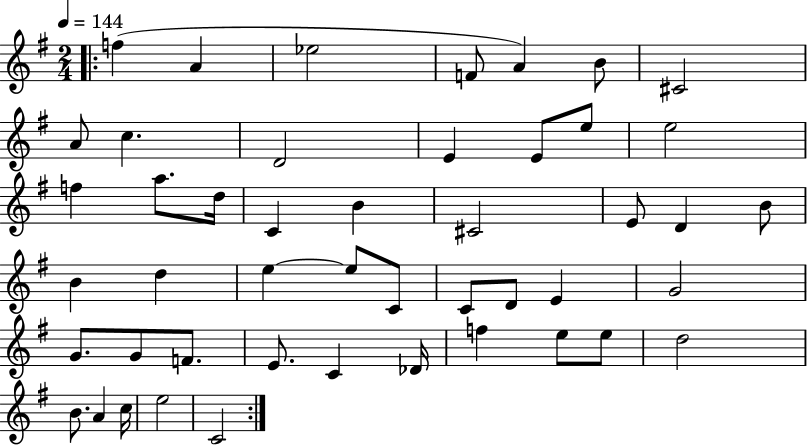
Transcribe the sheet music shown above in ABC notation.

X:1
T:
M:2/4
L:1/8
Q:1/4=144
K:G
|: (=f2 A2 | _e4 | =F A2) B | ^C4 |
A c3 | D4 | E2 E e | e4 |
=f2 a3/2 d/2 | C2 B2 | ^C4 | E D2 B |
B2 d2 | e2- e C | C D E2 | G4 |
G3/2 G =F3/2 | E3/2 C2 _D/2 | =f2 e e | d4 |
B3/2 A2 c/2 | e4 | C4 :|